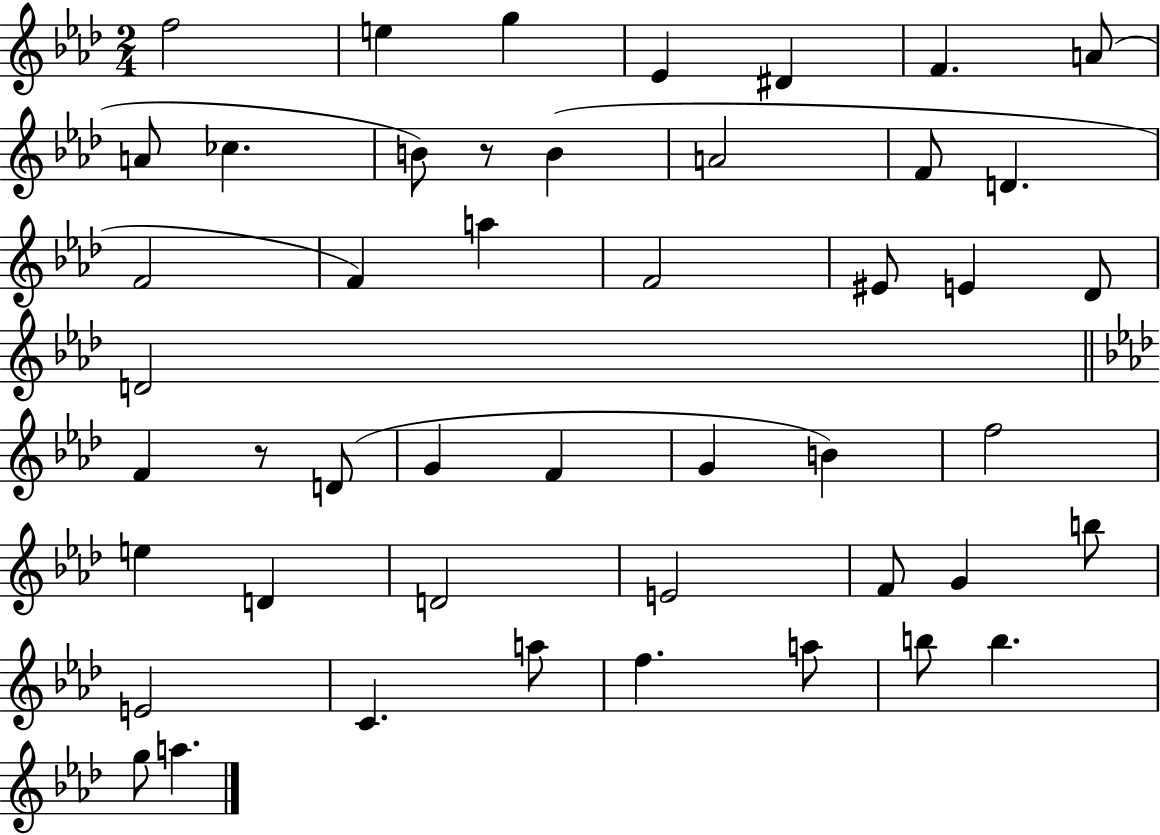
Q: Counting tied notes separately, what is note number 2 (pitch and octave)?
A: E5